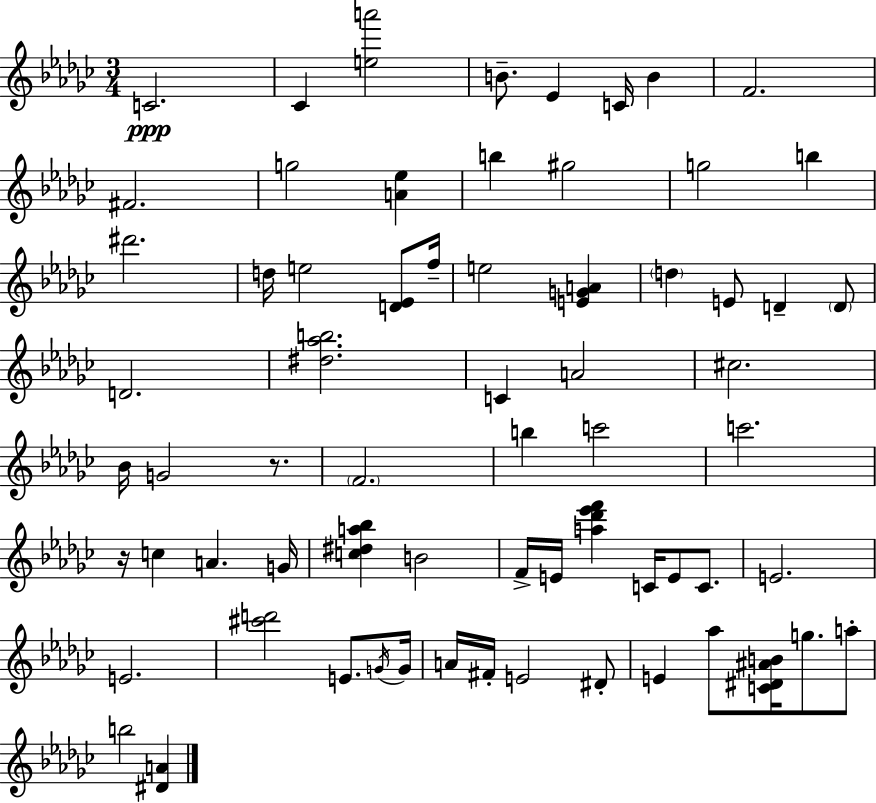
{
  \clef treble
  \numericTimeSignature
  \time 3/4
  \key ees \minor
  c'2.\ppp | ces'4 <e'' a'''>2 | b'8.-- ees'4 c'16 b'4 | f'2. | \break fis'2. | g''2 <a' ees''>4 | b''4 gis''2 | g''2 b''4 | \break dis'''2. | d''16 e''2 <d' ees'>8 f''16-- | e''2 <e' g' a'>4 | \parenthesize d''4 e'8 d'4-- \parenthesize d'8 | \break d'2. | <dis'' aes'' b''>2. | c'4 a'2 | cis''2. | \break bes'16 g'2 r8. | \parenthesize f'2. | b''4 c'''2 | c'''2. | \break r16 c''4 a'4. g'16 | <c'' dis'' a'' bes''>4 b'2 | f'16-> e'16 <a'' des''' ees''' f'''>4 c'16 e'8 c'8. | e'2. | \break e'2. | <cis''' d'''>2 e'8. \acciaccatura { g'16 } g'16 | a'16 fis'16-. e'2 dis'8-. | e'4 aes''8 <c' dis' ais' b'>16 g''8. a''8-. | \break b''2 <dis' a'>4 | \bar "|."
}